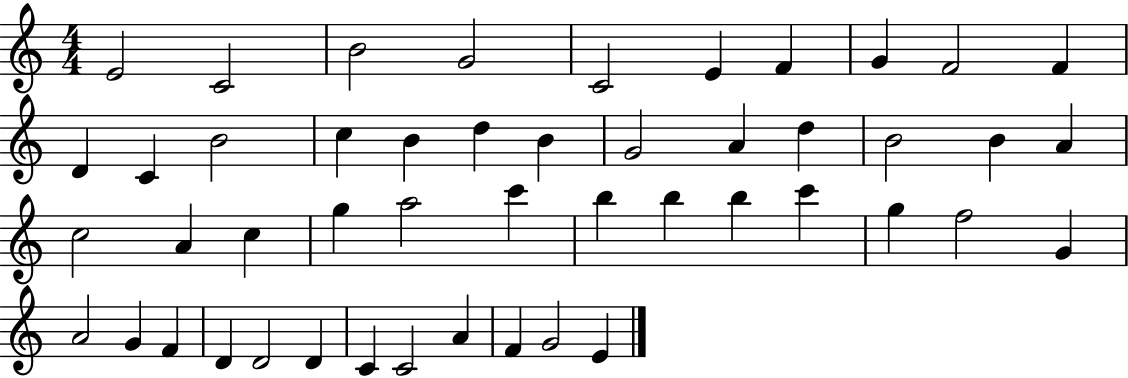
{
  \clef treble
  \numericTimeSignature
  \time 4/4
  \key c \major
  e'2 c'2 | b'2 g'2 | c'2 e'4 f'4 | g'4 f'2 f'4 | \break d'4 c'4 b'2 | c''4 b'4 d''4 b'4 | g'2 a'4 d''4 | b'2 b'4 a'4 | \break c''2 a'4 c''4 | g''4 a''2 c'''4 | b''4 b''4 b''4 c'''4 | g''4 f''2 g'4 | \break a'2 g'4 f'4 | d'4 d'2 d'4 | c'4 c'2 a'4 | f'4 g'2 e'4 | \break \bar "|."
}